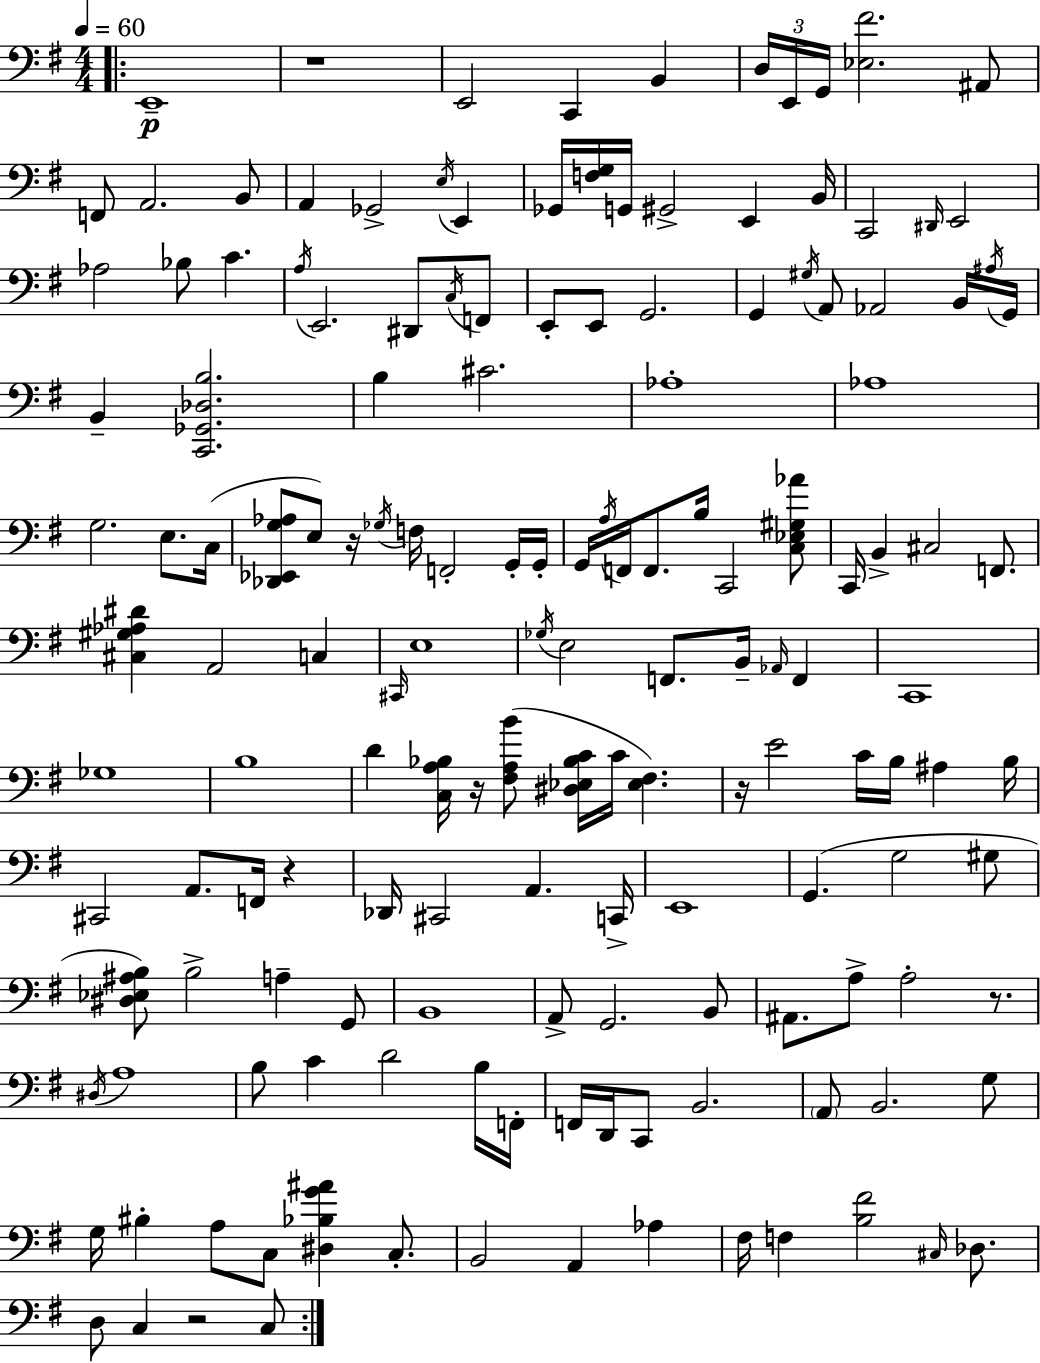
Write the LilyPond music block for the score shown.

{
  \clef bass
  \numericTimeSignature
  \time 4/4
  \key e \minor
  \tempo 4 = 60
  \repeat volta 2 { \bar ".|:" e,1--\p | r1 | e,2 c,4 b,4 | \tuplet 3/2 { d16 e,16 g,16 } <ees fis'>2. ais,8 | \break f,8 a,2. b,8 | a,4 ges,2-> \acciaccatura { e16 } e,4 | ges,16 <f g>16 g,16 gis,2-> e,4 b,16 | c,2 \grace { dis,16 } e,2 | \break aes2 bes8 c'4. | \acciaccatura { a16 } e,2. dis,8 \acciaccatura { c16 } f,8 | e,8-. e,8 g,2. | g,4 \acciaccatura { gis16 } a,8 aes,2 b,16 \acciaccatura { ais16 } g,16 | \break b,4-- <c, ges, des b>2. | b4 cis'2. | aes1-. | aes1 | \break g2. e8. c16( | <des, ees, g aes>8 e8) r16 \acciaccatura { ges16 } f16 f,2-. g,16-. g,16-. | g,16 \acciaccatura { a16 } f,16 f,8. b16 c,2 <c ees gis aes'>8 | c,16 b,4-> cis2 f,8. | \break <cis gis aes dis'>4 a,2 c4 | \grace { cis,16 } e1 | \acciaccatura { ges16 } e2 f,8. b,16-- \grace { aes,16 } f,4 | c,1 | \break ges1 | b1 | d'4 <c a bes>16 r16 <fis a b'>8( <dis ees bes c'>16 c'16 <ees fis>4.) | r16 e'2 c'16 b16 ais4 b16 | \break cis,2 a,8. f,16 r4 | des,16 cis,2 a,4. c,16-> | e,1 | g,4.( g2 gis8 | \break <dis ees ais b>8) b2-> a4-- g,8 | b,1 | a,8-> g,2. b,8 | ais,8. a8-> a2-. r8. | \break \acciaccatura { dis16 } a1 | b8 c'4 d'2 b16 f,16-. | f,16 d,16 c,8 b,2. | \parenthesize a,8 b,2. g8 | \break g16 bis4-. a8 c8 <dis bes g' ais'>4 c8.-. | b,2 a,4 aes4 | fis16 f4 <b fis'>2 \grace { cis16 } des8. | d8 c4 r2 c8 | \break }
}